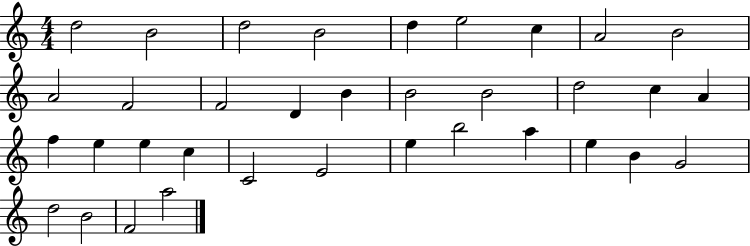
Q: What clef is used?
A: treble